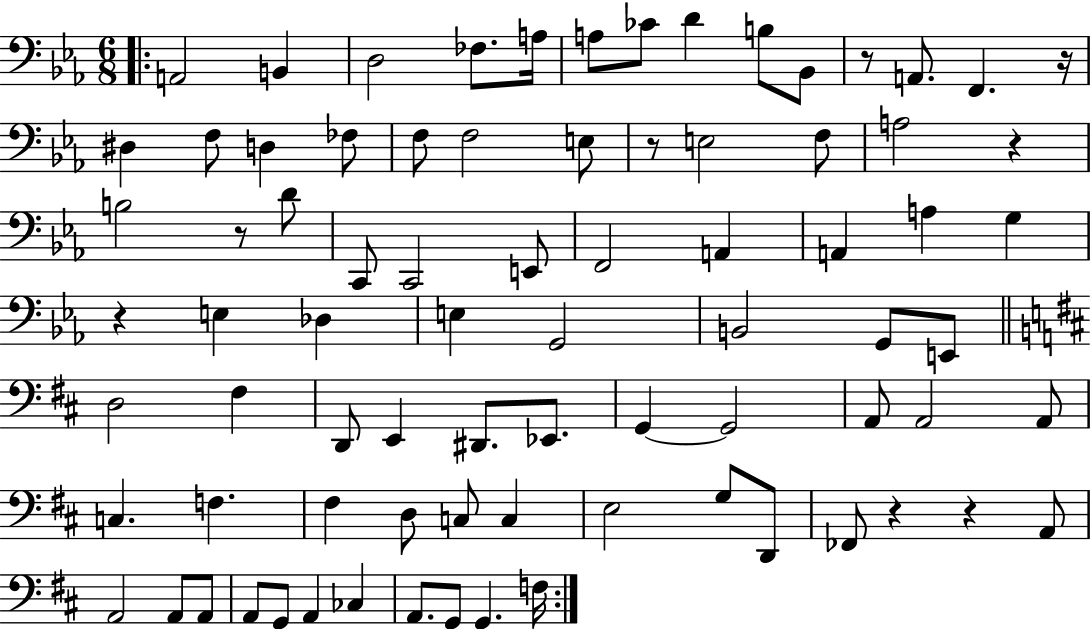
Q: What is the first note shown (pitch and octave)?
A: A2